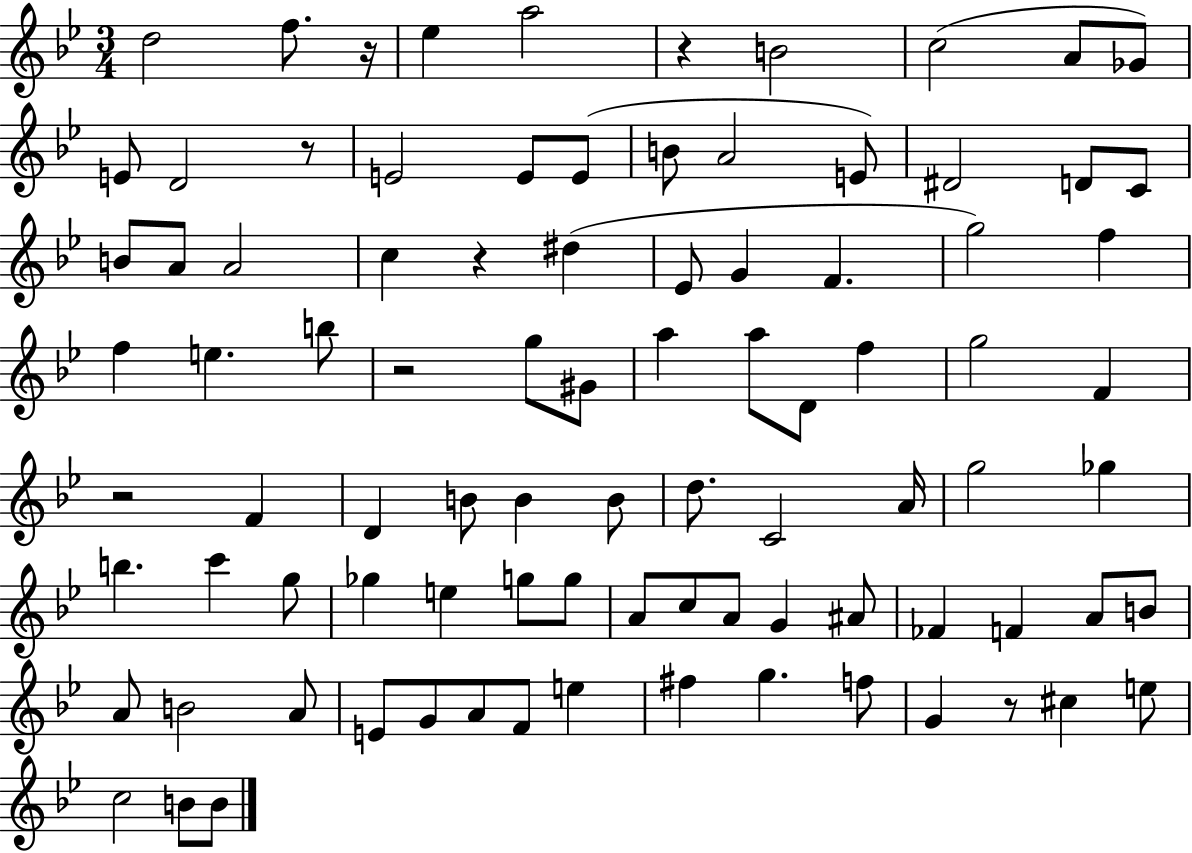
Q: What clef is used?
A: treble